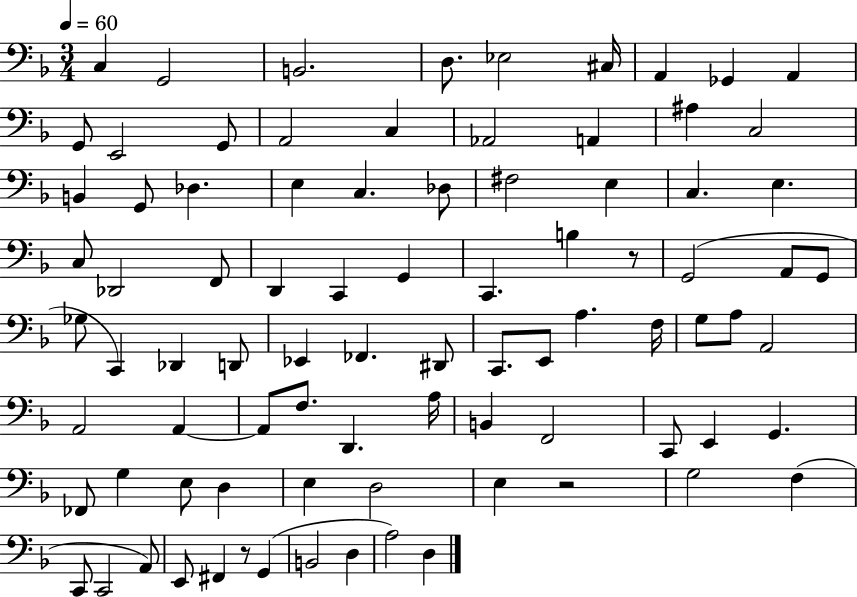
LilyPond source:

{
  \clef bass
  \numericTimeSignature
  \time 3/4
  \key f \major
  \tempo 4 = 60
  c4 g,2 | b,2. | d8. ees2 cis16 | a,4 ges,4 a,4 | \break g,8 e,2 g,8 | a,2 c4 | aes,2 a,4 | ais4 c2 | \break b,4 g,8 des4. | e4 c4. des8 | fis2 e4 | c4. e4. | \break c8 des,2 f,8 | d,4 c,4 g,4 | c,4. b4 r8 | g,2( a,8 g,8 | \break ges8 c,4) des,4 d,8 | ees,4 fes,4. dis,8 | c,8. e,8 a4. f16 | g8 a8 a,2 | \break a,2 a,4~ | a,8 f8. d,4. a16 | b,4 f,2 | c,8 e,4 g,4. | \break fes,8 g4 e8 d4 | e4 d2 | e4 r2 | g2 f4( | \break c,8 c,2 a,8) | e,8 fis,4 r8 g,4( | b,2 d4 | a2) d4 | \break \bar "|."
}